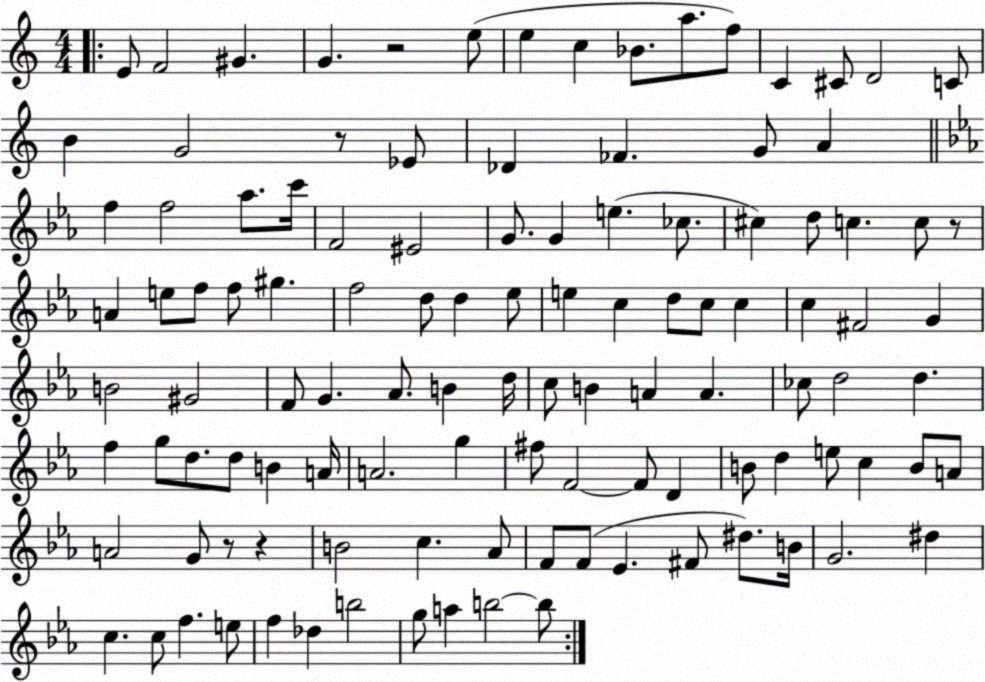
X:1
T:
M:4/4
L:1/8
K:C
|: E F4 ^G3 | G3 z4 (e | e2 c2 _B3/2 a3/2 f) | C2 ^C D4 =C |
B2 G4 z _E | _D2 _F3 G A2 ||
K:Eb
f2 f4 a3/2 c'/2 | F4 ^E4 | G3/2 G2 (=e3 _c3/2 | ^c2) d =c3 =c z |
=A2 =e f f ^g3 | f4 d d2 e | =e2 c2 d c c2 | c2 ^F4 G2 |
=B4 ^G4 | F G3 A3/2 =B2 d/2 | c =B2 =A2 =A3 | _c d4 d3 |
f2 g d3/2 d =B2 =A/2 | =A6 g2 | ^f =F4- =F D2 | =B d2 =e c2 =B =A |
=A4 G z z2 | =B4 c3 A | F (F E3 ^F ^d3/2) =B/2 | G6 ^d2 |
c3 c f3 =e | f2 _d2 =b4 | g =a2 =b4- =b :|